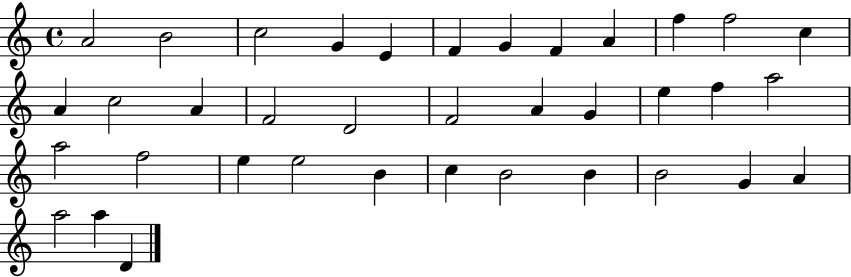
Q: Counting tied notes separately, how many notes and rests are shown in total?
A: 37